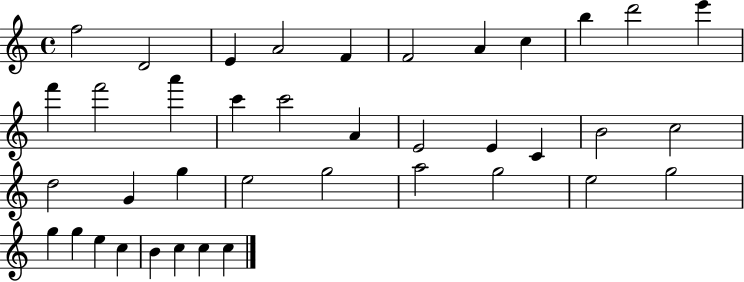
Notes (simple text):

F5/h D4/h E4/q A4/h F4/q F4/h A4/q C5/q B5/q D6/h E6/q F6/q F6/h A6/q C6/q C6/h A4/q E4/h E4/q C4/q B4/h C5/h D5/h G4/q G5/q E5/h G5/h A5/h G5/h E5/h G5/h G5/q G5/q E5/q C5/q B4/q C5/q C5/q C5/q